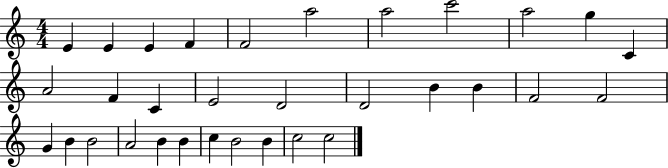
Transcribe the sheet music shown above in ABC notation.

X:1
T:
M:4/4
L:1/8
K:C
E2 E2 E2 F2 | F4 a4 | a4 c'4 | a4 g2 C2 |
A4 F2 C2 | E4 D4 | D4 B2 B2 | F4 F4 |
G2 B2 B4 | A4 B2 B2 | c2 B4 B2 | c4 c4 |]